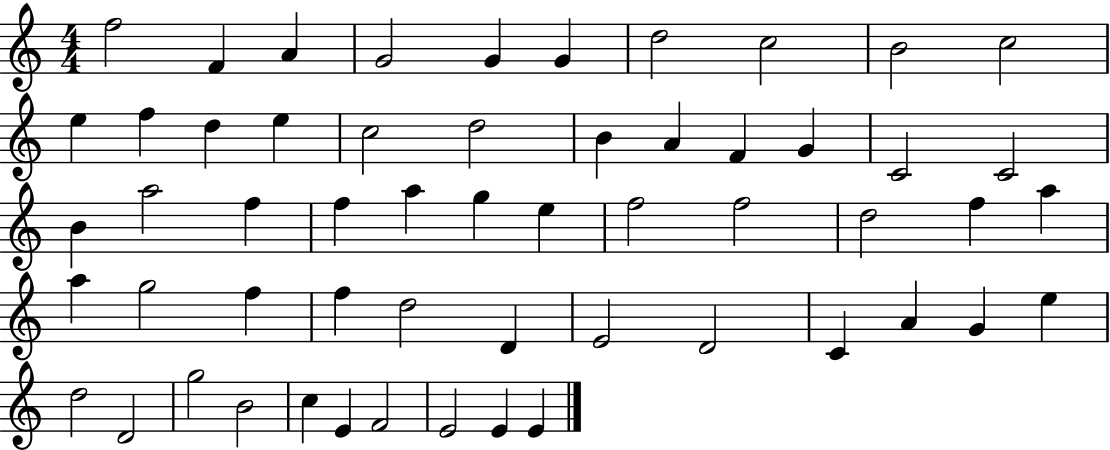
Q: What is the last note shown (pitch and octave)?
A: E4